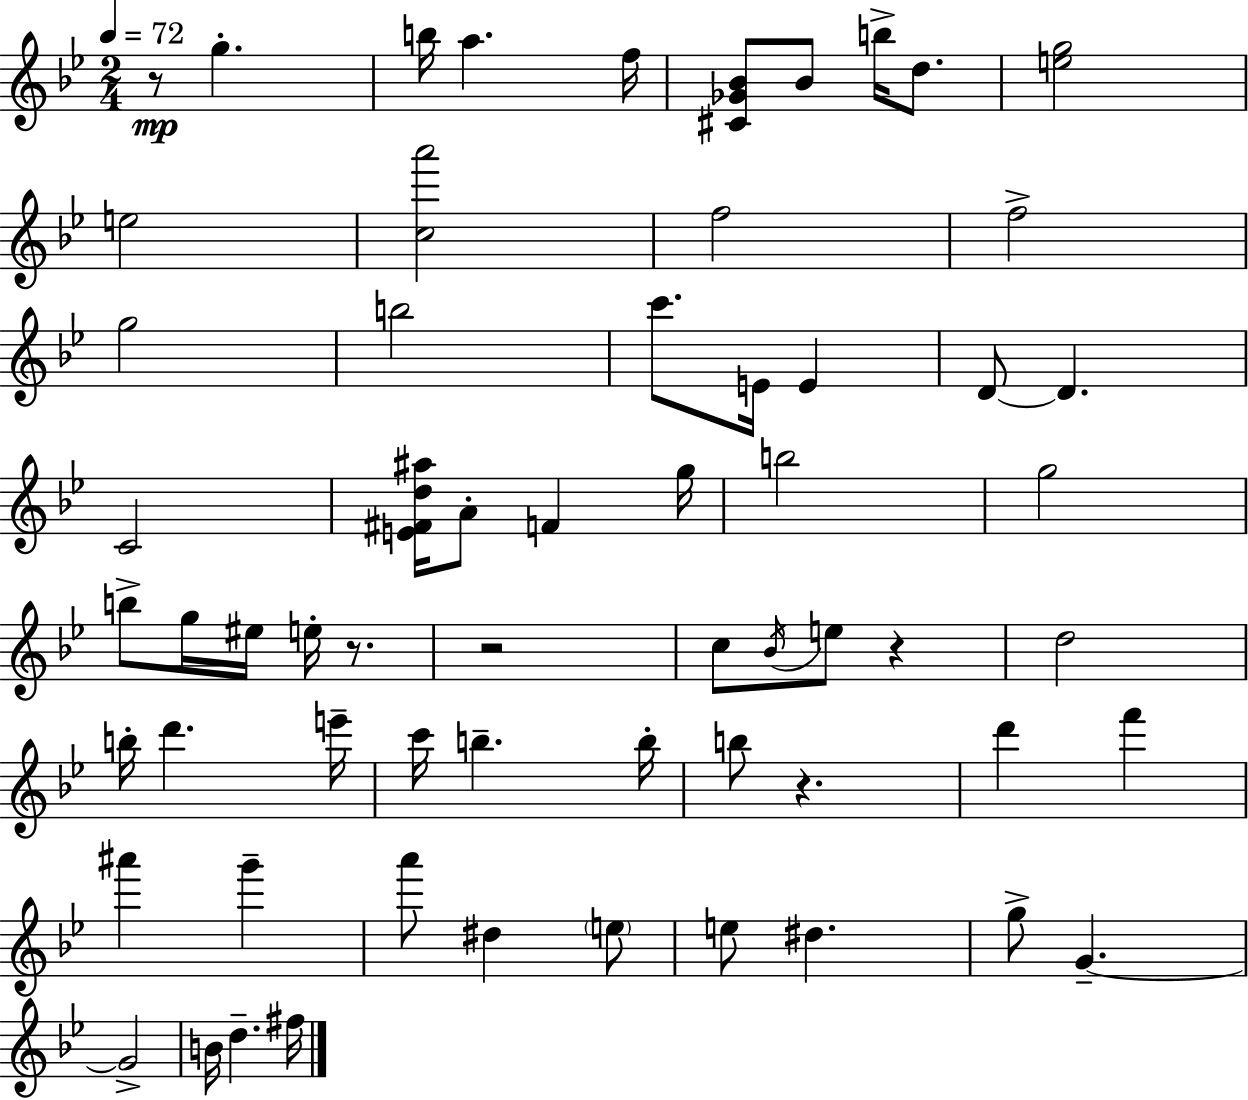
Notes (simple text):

R/e G5/q. B5/s A5/q. F5/s [C#4,Gb4,Bb4]/e Bb4/e B5/s D5/e. [E5,G5]/h E5/h [C5,A6]/h F5/h F5/h G5/h B5/h C6/e. E4/s E4/q D4/e D4/q. C4/h [E4,F#4,D5,A#5]/s A4/e F4/q G5/s B5/h G5/h B5/e G5/s E#5/s E5/s R/e. R/h C5/e {Bb4/s} E5/e R/q D5/h B5/s D6/q. E6/s C6/s B5/q. B5/s B5/e R/q. D6/q F6/q A#6/q G6/q A6/e D#5/q E5/e E5/e D#5/q. G5/e G4/q. G4/h B4/s D5/q. F#5/s